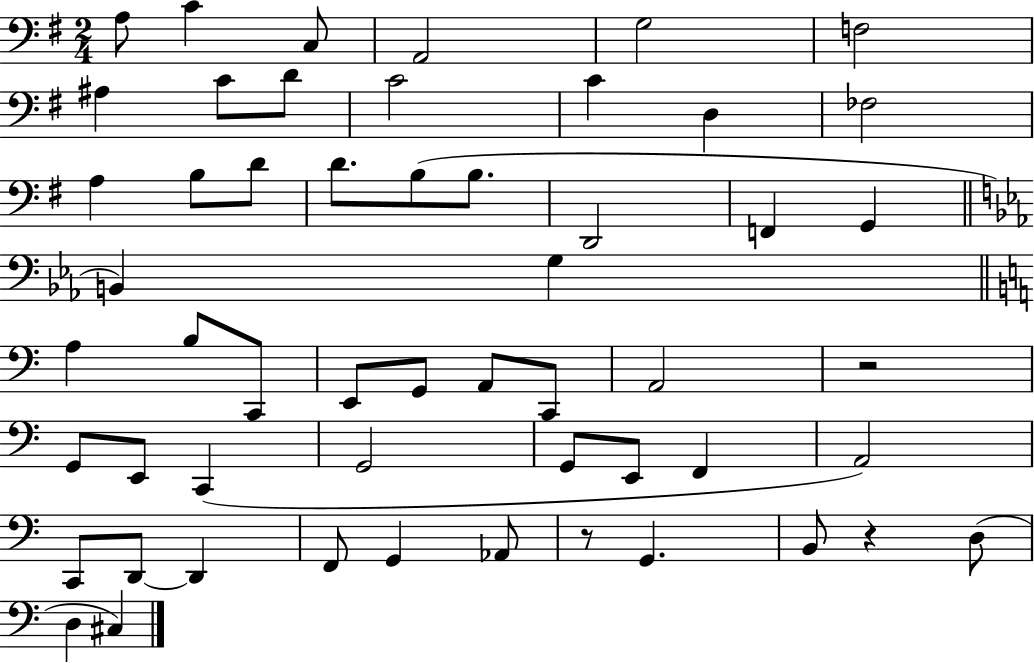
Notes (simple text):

A3/e C4/q C3/e A2/h G3/h F3/h A#3/q C4/e D4/e C4/h C4/q D3/q Fb3/h A3/q B3/e D4/e D4/e. B3/e B3/e. D2/h F2/q G2/q B2/q G3/q A3/q B3/e C2/e E2/e G2/e A2/e C2/e A2/h R/h G2/e E2/e C2/q G2/h G2/e E2/e F2/q A2/h C2/e D2/e D2/q F2/e G2/q Ab2/e R/e G2/q. B2/e R/q D3/e D3/q C#3/q